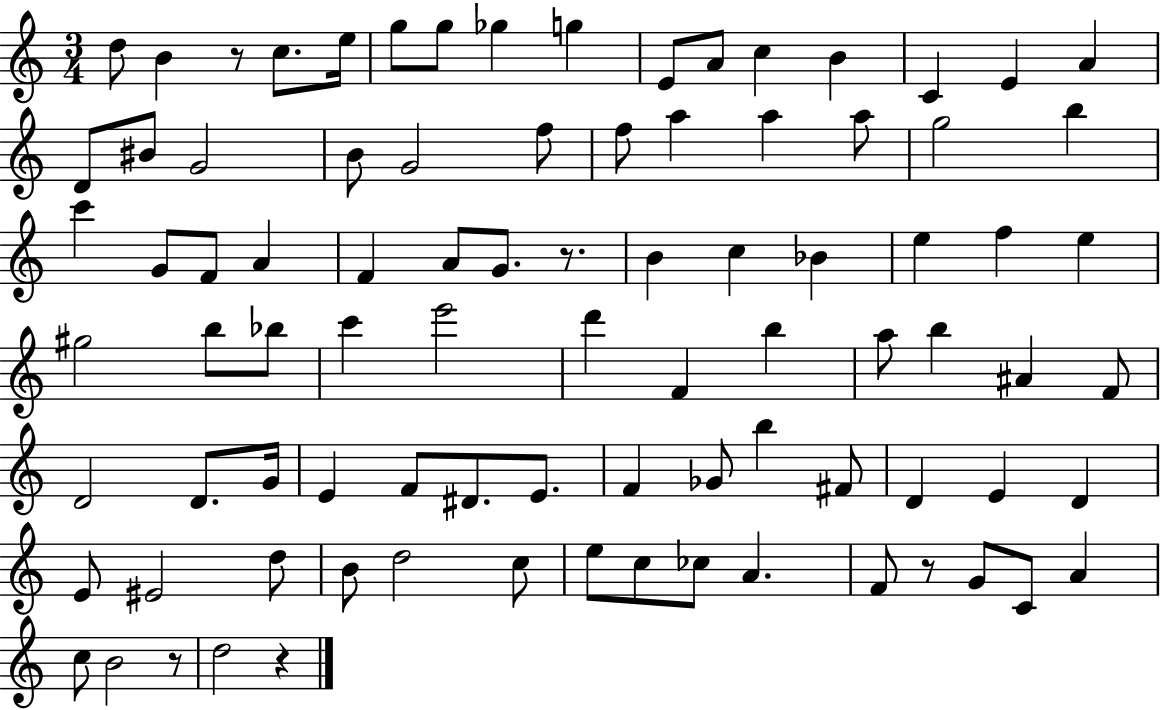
D5/e B4/q R/e C5/e. E5/s G5/e G5/e Gb5/q G5/q E4/e A4/e C5/q B4/q C4/q E4/q A4/q D4/e B#4/e G4/h B4/e G4/h F5/e F5/e A5/q A5/q A5/e G5/h B5/q C6/q G4/e F4/e A4/q F4/q A4/e G4/e. R/e. B4/q C5/q Bb4/q E5/q F5/q E5/q G#5/h B5/e Bb5/e C6/q E6/h D6/q F4/q B5/q A5/e B5/q A#4/q F4/e D4/h D4/e. G4/s E4/q F4/e D#4/e. E4/e. F4/q Gb4/e B5/q F#4/e D4/q E4/q D4/q E4/e E#4/h D5/e B4/e D5/h C5/e E5/e C5/e Cb5/e A4/q. F4/e R/e G4/e C4/e A4/q C5/e B4/h R/e D5/h R/q